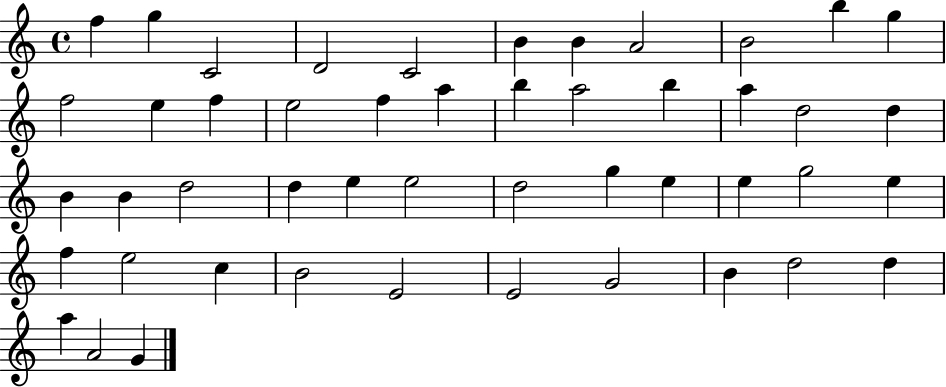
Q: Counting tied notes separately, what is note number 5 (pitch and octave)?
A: C4